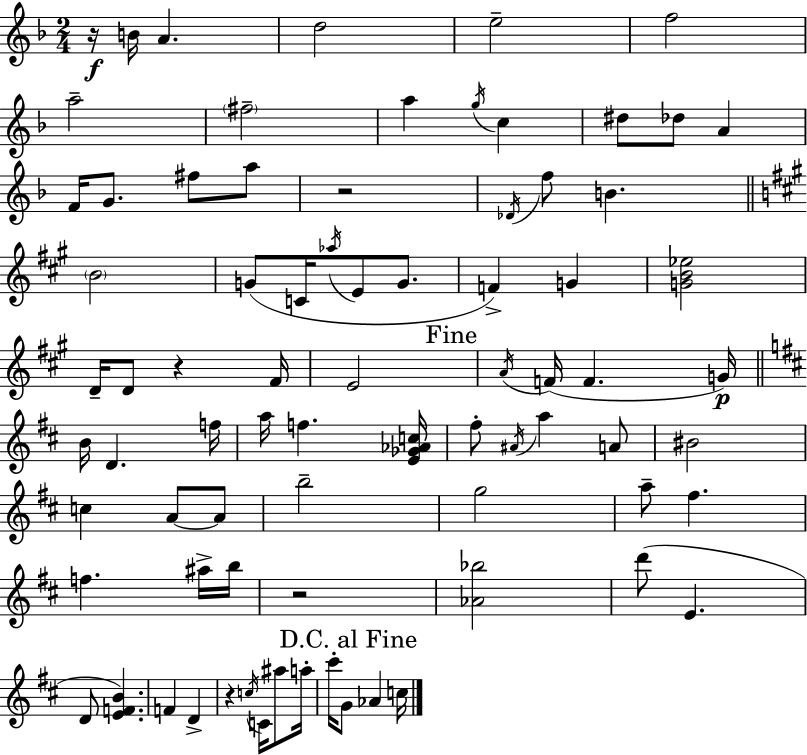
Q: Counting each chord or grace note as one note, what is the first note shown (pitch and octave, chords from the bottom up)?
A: B4